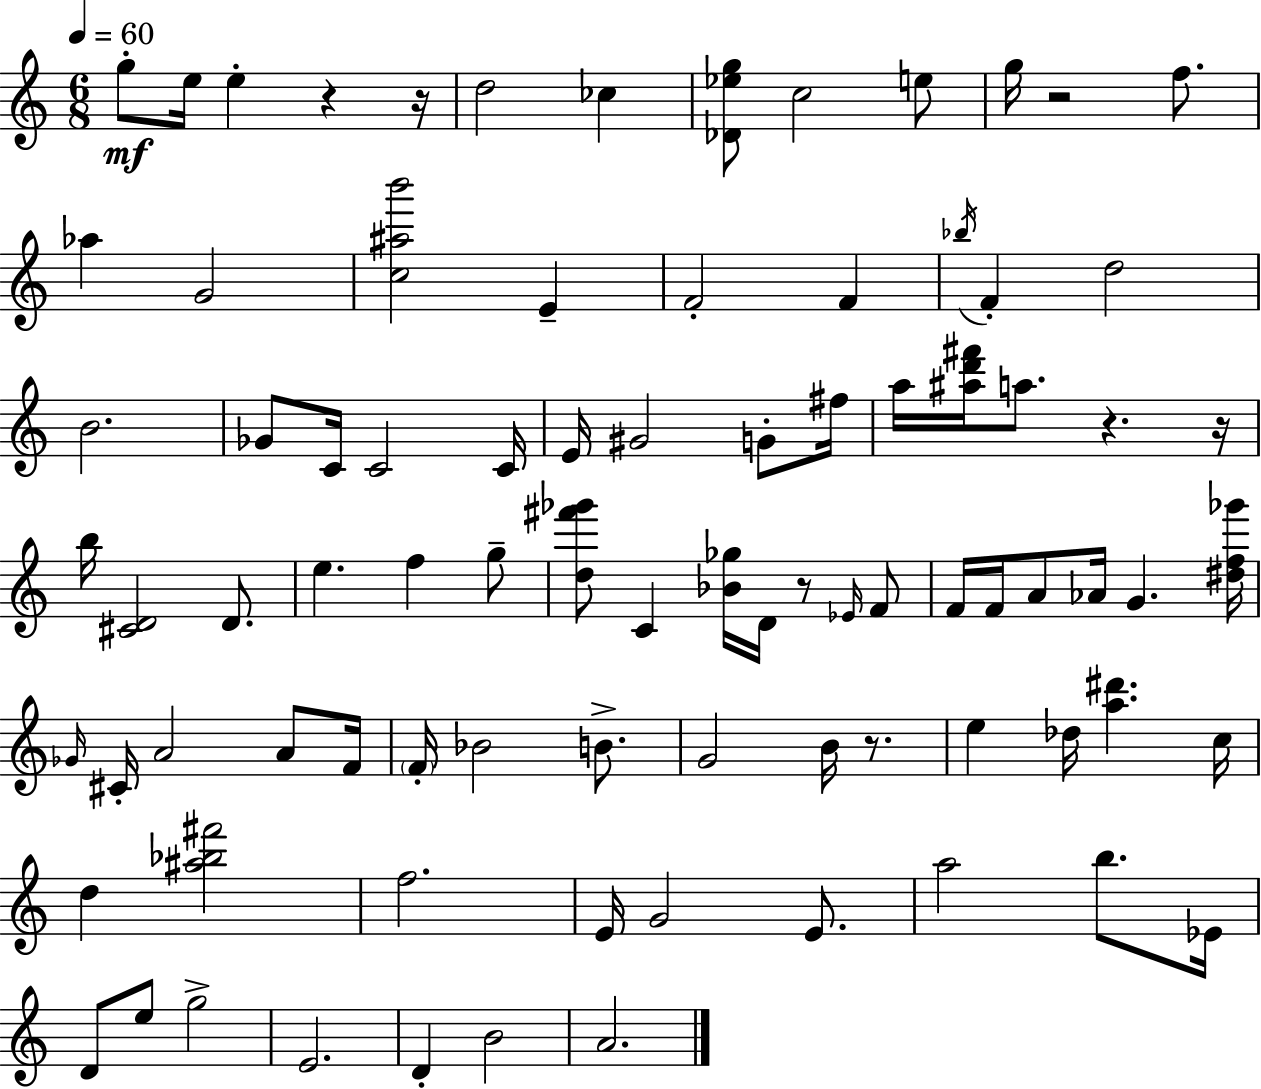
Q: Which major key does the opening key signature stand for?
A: C major